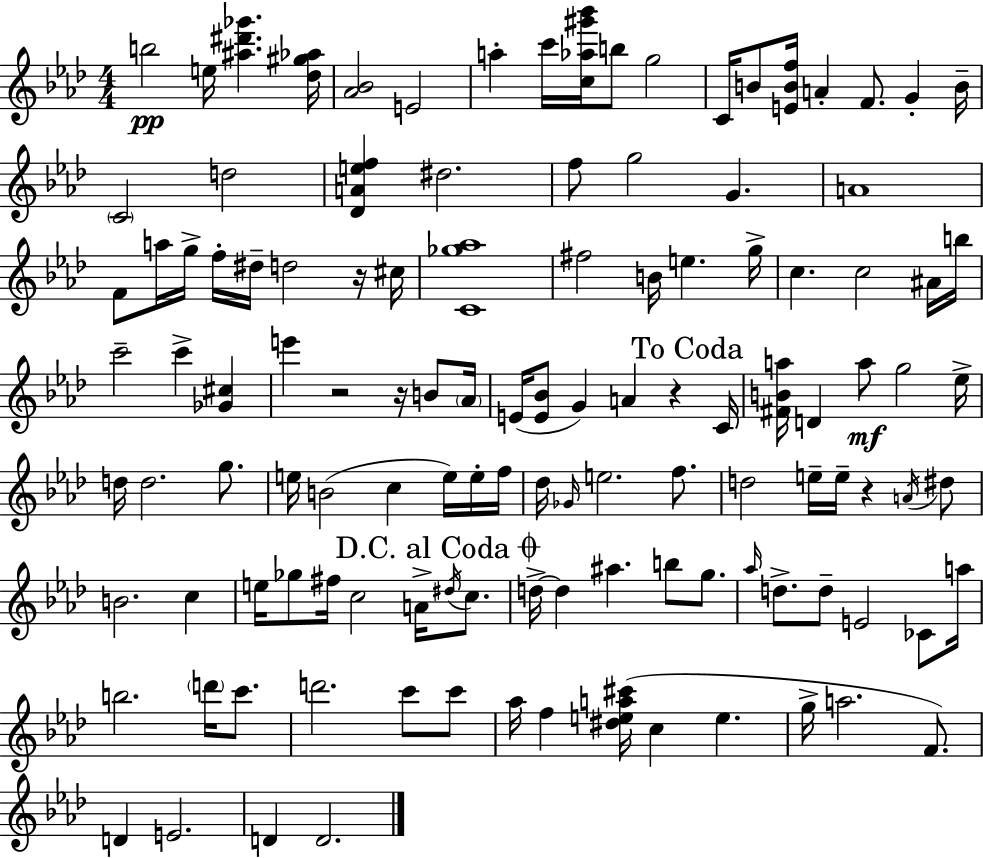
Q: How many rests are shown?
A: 5